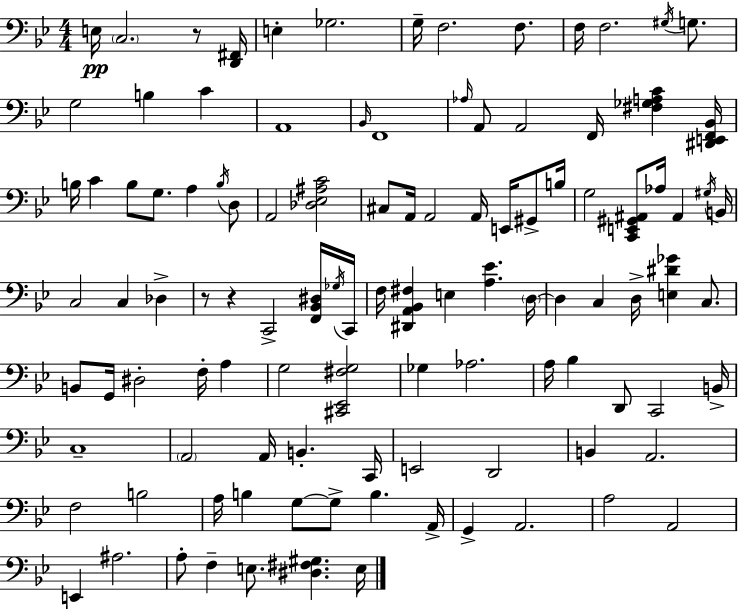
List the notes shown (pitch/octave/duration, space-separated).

E3/s C3/h. R/e [D2,F#2]/s E3/q Gb3/h. G3/s F3/h. F3/e. F3/s F3/h. {G#3/s} G3/e. G3/h B3/q C4/q A2/w {Bb2/s} F2/w {Ab3/s} A2/e A2/h F2/s [F#3,Gb3,A3,C4]/q [D#2,E2,F2,Bb2]/s B3/s C4/q B3/e G3/e. A3/q {B3/s} D3/e A2/h [Db3,Eb3,A#3,C4]/h C#3/e A2/s A2/h A2/s E2/s G#2/e B3/s G3/h [C2,E2,G#2,A#2]/e Ab3/s A#2/q {G#3/s} B2/s C3/h C3/q Db3/q R/e R/q C2/h [F2,Bb2,D#3]/s {Gb3/s} C2/s F3/s [D#2,A2,Bb2,F#3]/q E3/q [A3,Eb4]/q. D3/s D3/q C3/q D3/s [E3,D#4,Gb4]/q C3/e. B2/e G2/s D#3/h F3/s A3/q G3/h [C#2,Eb2,F#3,G3]/h Gb3/q Ab3/h. A3/s Bb3/q D2/e C2/h B2/s C3/w A2/h A2/s B2/q. C2/s E2/h D2/h B2/q A2/h. F3/h B3/h A3/s B3/q G3/e G3/e B3/q. A2/s G2/q A2/h. A3/h A2/h E2/q A#3/h. A3/e F3/q E3/e. [D#3,F#3,G#3]/q. E3/s